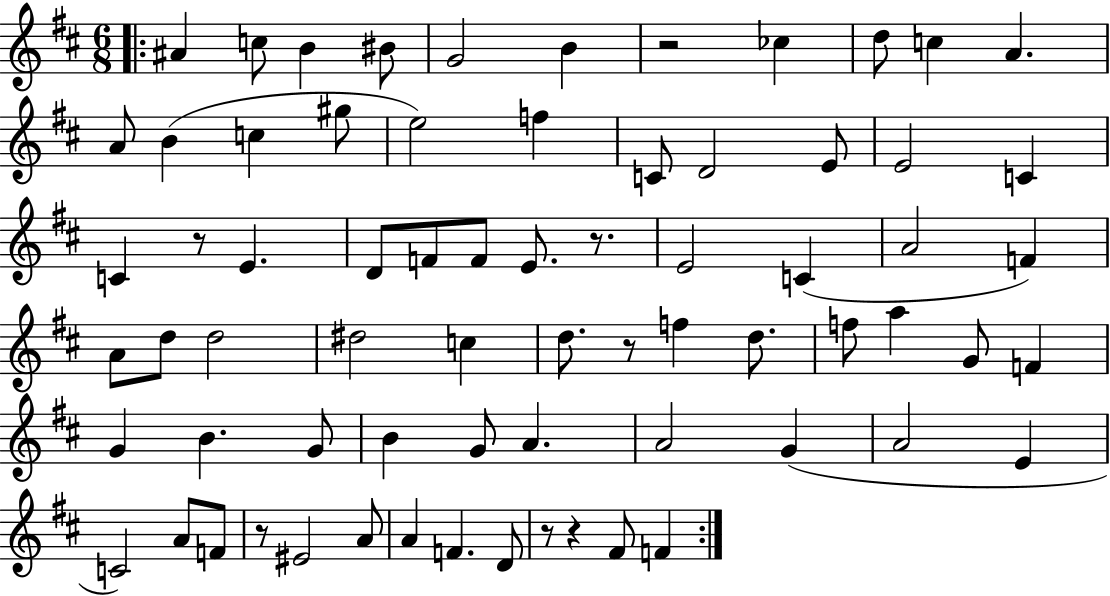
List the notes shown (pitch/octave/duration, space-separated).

A#4/q C5/e B4/q B#4/e G4/h B4/q R/h Cb5/q D5/e C5/q A4/q. A4/e B4/q C5/q G#5/e E5/h F5/q C4/e D4/h E4/e E4/h C4/q C4/q R/e E4/q. D4/e F4/e F4/e E4/e. R/e. E4/h C4/q A4/h F4/q A4/e D5/e D5/h D#5/h C5/q D5/e. R/e F5/q D5/e. F5/e A5/q G4/e F4/q G4/q B4/q. G4/e B4/q G4/e A4/q. A4/h G4/q A4/h E4/q C4/h A4/e F4/e R/e E#4/h A4/e A4/q F4/q. D4/e R/e R/q F#4/e F4/q